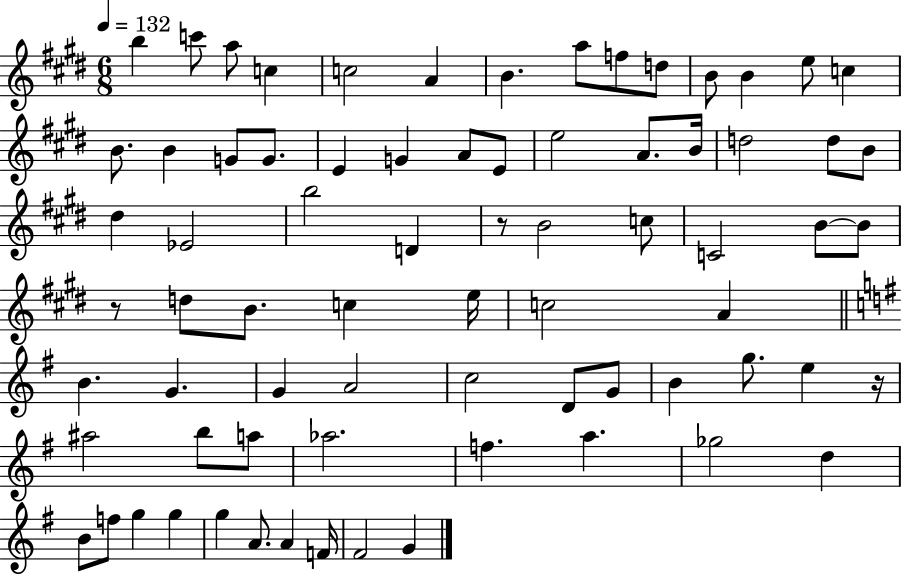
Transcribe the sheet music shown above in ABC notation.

X:1
T:
M:6/8
L:1/8
Q:1/4=132
K:E
b2 =c' a =c2 | =c4 A2 | B3 a =f =d | B B2 e =c2 |
B3/2 B2 =G =G3/2 | E2 =G2 A E | e4 A3/2 B/2 | =d4 =d B |
d2 _E4 | b4 =D2 | z B4 =c | =C4 B- B |
z =d B3/2 =c2 e/2 | =c4 A2 ||
K:G
B3 G3 | G2 A4 | c4 D G | B2 g3/2 e2 z/2 |
^a4 b =a | _a6 | =f3 a3 | _g4 d2 |
B =f g2 g2 | g2 A3/2 A2 =F/2 | F4 G2 |]